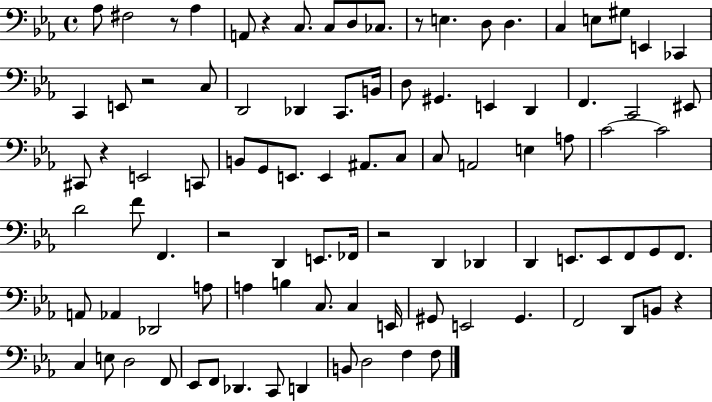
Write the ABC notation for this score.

X:1
T:
M:C
L:1/8
K:Eb clef=bass
A, ^F,4 z A,2 | =A,, z2 C,3/2 C, D, _C,3/2 | z =E,3 D, D,3 | C,2 =E, ^G, =E,,2 _C,,2 |
C,,2 =E,, z4 C, | D,,4 _D,,2 C,,3/2 =B,,/2 | D, ^G,,3 =E,,2 D,,2 | F,,3 C,,4 ^E,, |
^C,, z2 =E,,4 =C,, | =B,, G,, =E,,3/2 =E,,2 ^A,,3/2 C, | C, =A,,4 =E,2 =A, | C4- C4 |
D4 F F,,3 | z4 D,,2 =E,,3/2 _F,,/2 | z4 D,,2 _D,,2 | D,,2 =E,,3/2 =E,, F,, G,, F,,3/2 |
=A,, _A,,2 _D,,4 =A, | =A,2 =B,2 C,3/2 C,2 =E,,/2 | ^G,, =E,,4 ^G,,3 | F,,4 D,, =B,, z2 |
C,2 =E, D,4 F,, | E,, F,, _D,,3 C,, =D,,2 | =B,, D,4 F,2 F, |]